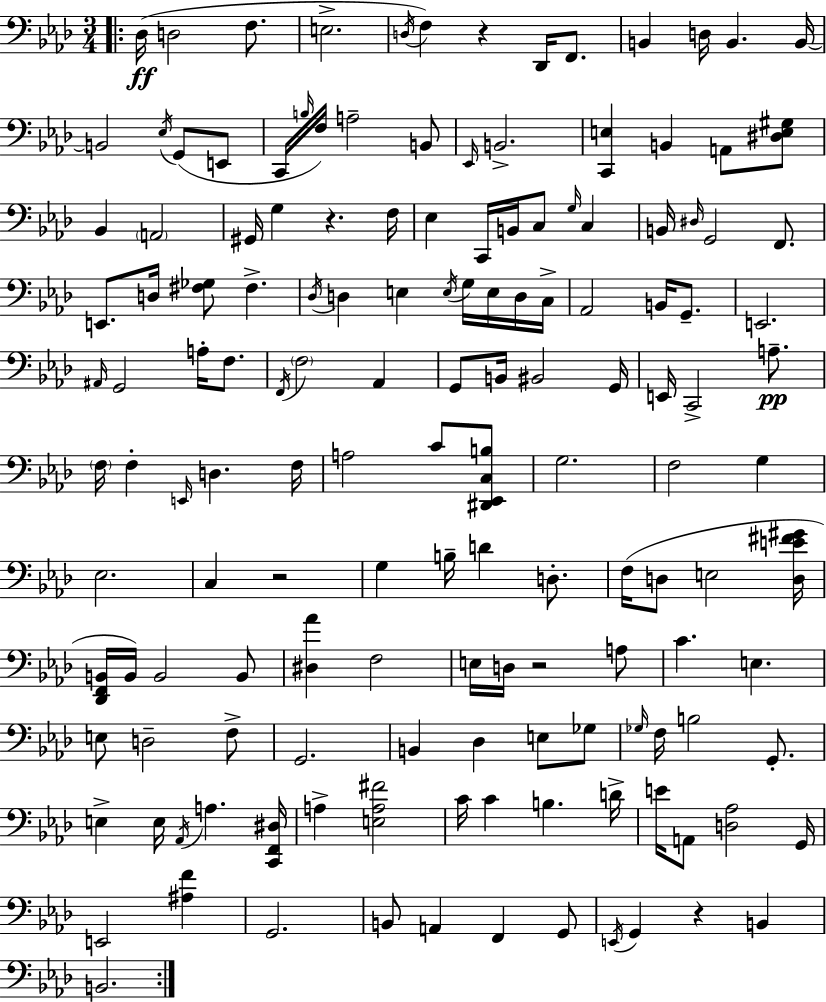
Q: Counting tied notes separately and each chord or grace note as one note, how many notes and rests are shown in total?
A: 147